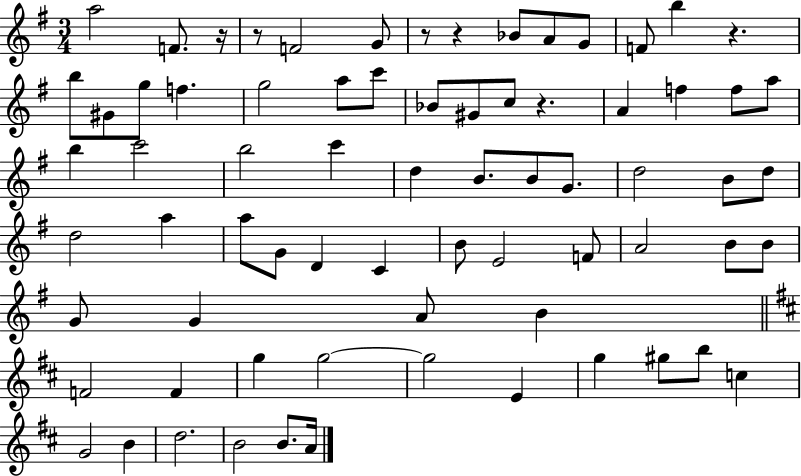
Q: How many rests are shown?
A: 6